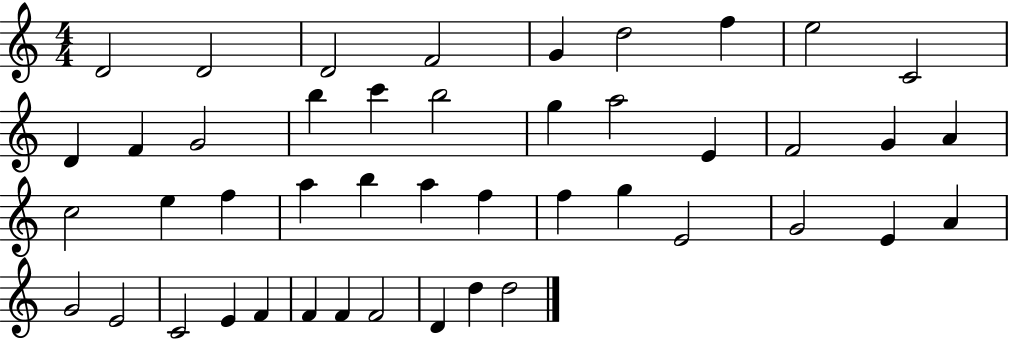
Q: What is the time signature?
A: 4/4